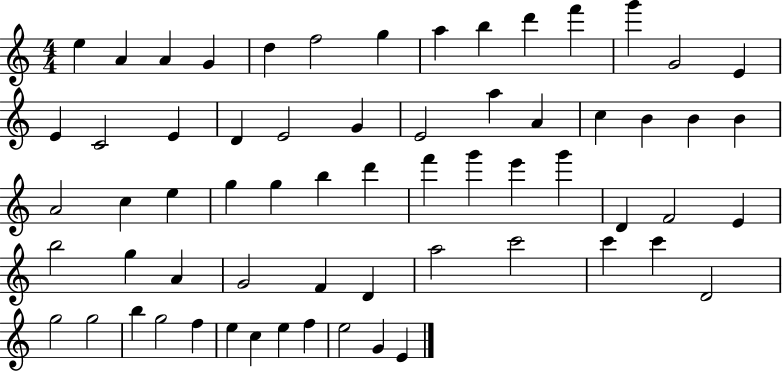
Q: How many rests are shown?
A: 0